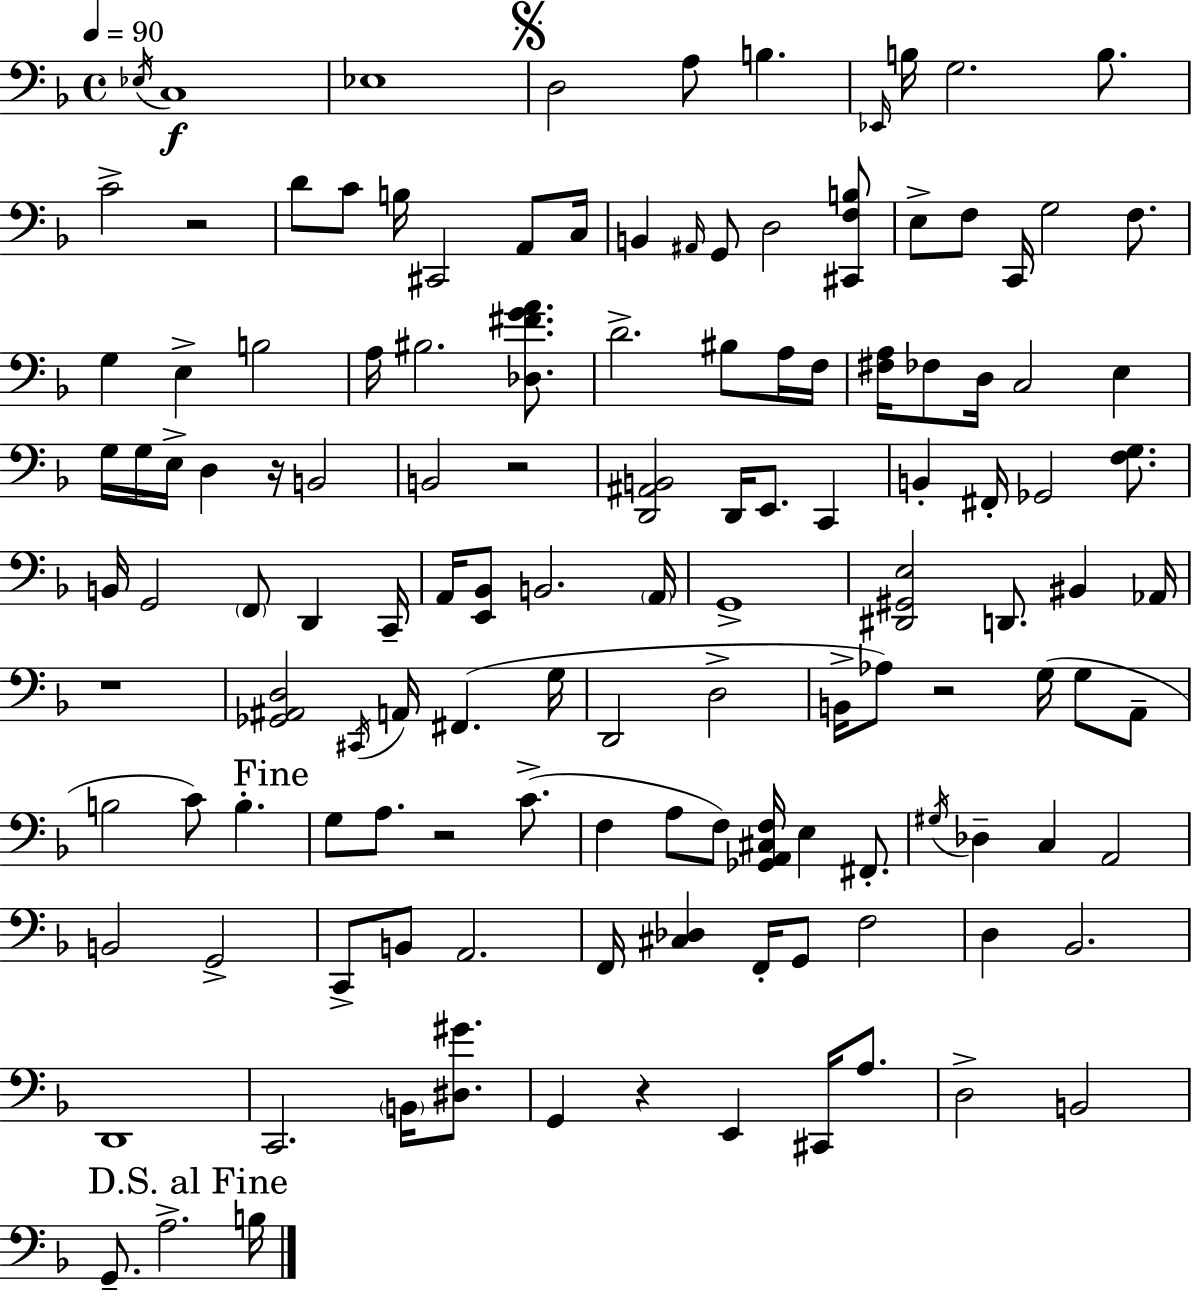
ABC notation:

X:1
T:
M:C
L:1/8
Q:1/4=90
K:F clef=bass
{/_E,/2} !f!C,8 | _E,8 !segno!| D,4 A, =B,3 | {_E,,/2} =B,/2 G,6 =B,3/2 |
!accent!C4 z4 | D C =B,/2 ^C,,4 A,, =C,/2 | =B,,2 {^A,,/2} G,, D,4 [^C,,F,=B,] | !accent!E, F, C,,/2 G,4 F,3/2 |
G,2 !accent!E,2 =B,4 | A,/2 ^B,6 [_D,^FGA]3/2 | !accent!D6 ^B, A,/2 F,/2 | [^F,A,]/2 _F, D,/2 C,4 E,2 |
G,/2 G,/2 !accent!E,/2 D,2 z/2 =B,,4 | =B,,4 z4 | [D,,^A,,=B,,]4 D,,/2 E,,3/2 C,,2 | .=B,,2 .^F,,/2 _G,,4 [=F,=G,]3/2 |
=B,,/2 G,,4 F,, D,,2 !tenuto!C,,/2 | A,,/2 [E,,B,,] =B,,6 A,,/2 | !accent!G,,8 | [^D,,^G,,E,]4 =D,,3/2 ^B,,2 _A,,/2 |
z8 | [_G,,^A,,D,]4 {/^C,,/2} =A,,/2 (^F,,3 =G,/2 | D,,4 !accent!D,4 | !accent!=B,,/2 _A,) z4 (G,/2 G, !tenuto!=A,, |
=B,4 C) .=B,3 "^Fine"| G, A,3/2 z4 (!accent!C3/2 | F,2 A, F,) [_G,,A,,^C,F,]/2 E,2 .^F,,3/2 | {/^G,/2} !tenuto!_D,2 C,2 A,,4 |
=B,,4 !accent!G,,4 | !accent!C,, =B,, A,,6 | F,,/2 [^C,_D,]2 .F,,/2 G,, F,4 | D,2 B,,6 |
D,,8 | C,,6 =B,,/2 [^D,^G]3/2 | G,,2 z2 E,,2 ^C,,/2 A,3/2 | !accent!D,4 =B,,4 |
!tenuto!G,,3/2 !accent!A,6 =B,/2 "^D.S. al Fine"|]